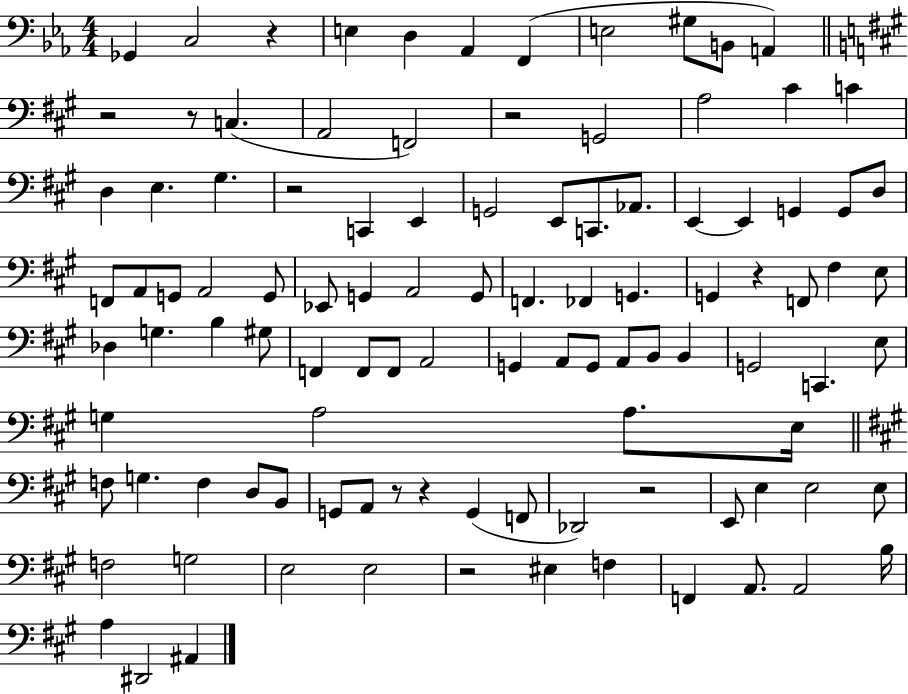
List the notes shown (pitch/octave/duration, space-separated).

Gb2/q C3/h R/q E3/q D3/q Ab2/q F2/q E3/h G#3/e B2/e A2/q R/h R/e C3/q. A2/h F2/h R/h G2/h A3/h C#4/q C4/q D3/q E3/q. G#3/q. R/h C2/q E2/q G2/h E2/e C2/e. Ab2/e. E2/q E2/q G2/q G2/e D3/e F2/e A2/e G2/e A2/h G2/e Eb2/e G2/q A2/h G2/e F2/q. Fb2/q G2/q. G2/q R/q F2/e F#3/q E3/e Db3/q G3/q. B3/q G#3/e F2/q F2/e F2/e A2/h G2/q A2/e G2/e A2/e B2/e B2/q G2/h C2/q. E3/e G3/q A3/h A3/e. E3/s F3/e G3/q. F3/q D3/e B2/e G2/e A2/e R/e R/q G2/q F2/e Db2/h R/h E2/e E3/q E3/h E3/e F3/h G3/h E3/h E3/h R/h E#3/q F3/q F2/q A2/e. A2/h B3/s A3/q D#2/h A#2/q